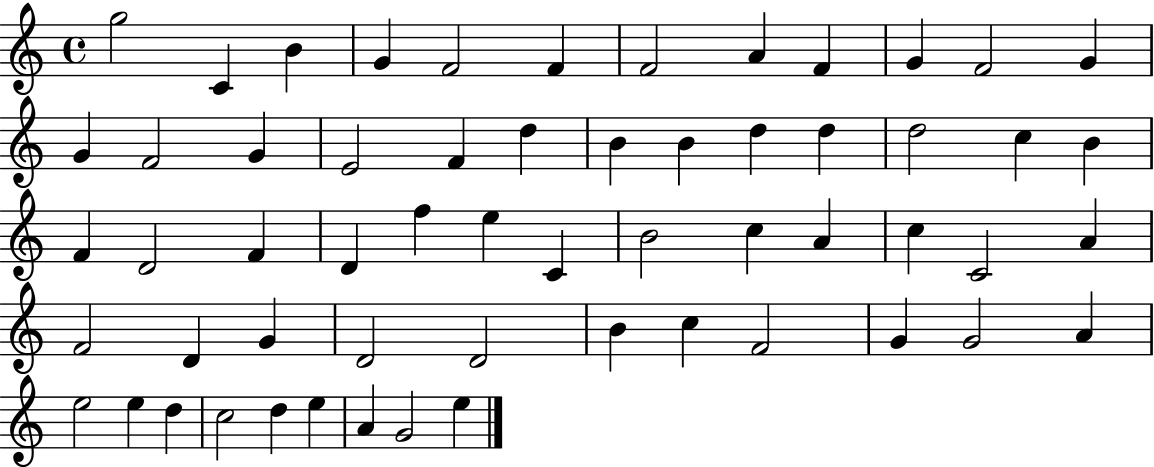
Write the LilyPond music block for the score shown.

{
  \clef treble
  \time 4/4
  \defaultTimeSignature
  \key c \major
  g''2 c'4 b'4 | g'4 f'2 f'4 | f'2 a'4 f'4 | g'4 f'2 g'4 | \break g'4 f'2 g'4 | e'2 f'4 d''4 | b'4 b'4 d''4 d''4 | d''2 c''4 b'4 | \break f'4 d'2 f'4 | d'4 f''4 e''4 c'4 | b'2 c''4 a'4 | c''4 c'2 a'4 | \break f'2 d'4 g'4 | d'2 d'2 | b'4 c''4 f'2 | g'4 g'2 a'4 | \break e''2 e''4 d''4 | c''2 d''4 e''4 | a'4 g'2 e''4 | \bar "|."
}